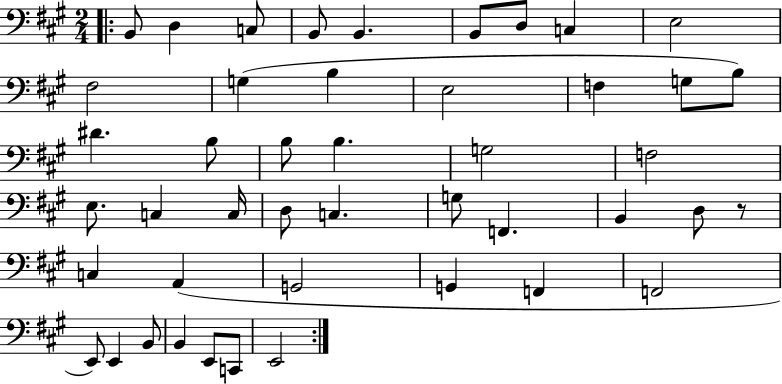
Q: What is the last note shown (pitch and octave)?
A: E2